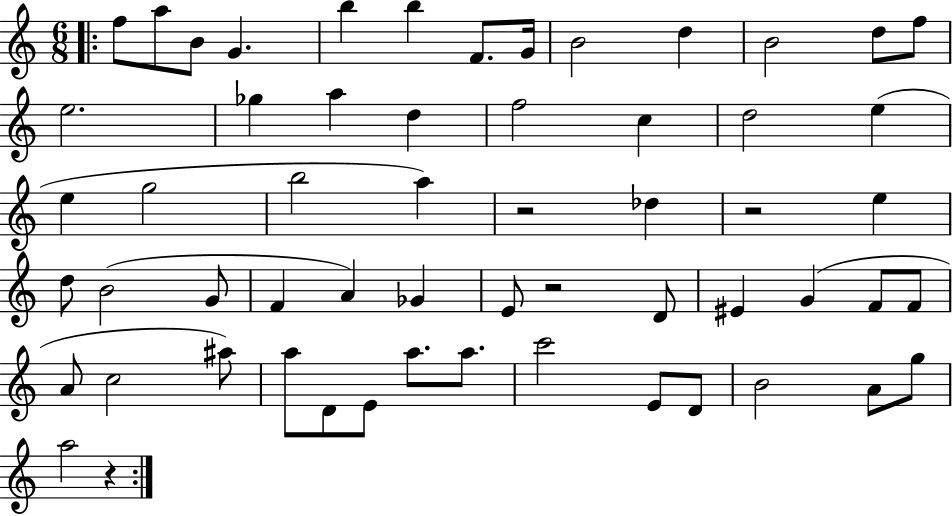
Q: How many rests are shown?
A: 4